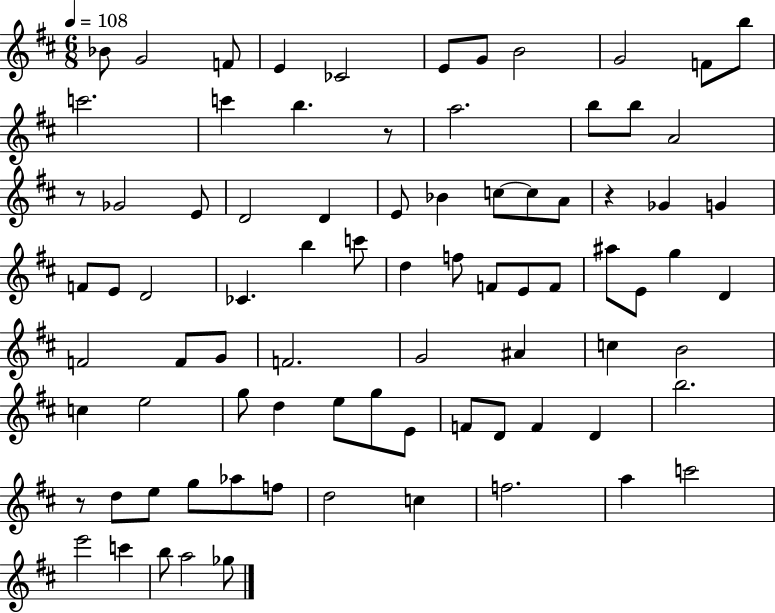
Bb4/e G4/h F4/e E4/q Cb4/h E4/e G4/e B4/h G4/h F4/e B5/e C6/h. C6/q B5/q. R/e A5/h. B5/e B5/e A4/h R/e Gb4/h E4/e D4/h D4/q E4/e Bb4/q C5/e C5/e A4/e R/q Gb4/q G4/q F4/e E4/e D4/h Cb4/q. B5/q C6/e D5/q F5/e F4/e E4/e F4/e A#5/e E4/e G5/q D4/q F4/h F4/e G4/e F4/h. G4/h A#4/q C5/q B4/h C5/q E5/h G5/e D5/q E5/e G5/e E4/e F4/e D4/e F4/q D4/q B5/h. R/e D5/e E5/e G5/e Ab5/e F5/e D5/h C5/q F5/h. A5/q C6/h E6/h C6/q B5/e A5/h Gb5/e